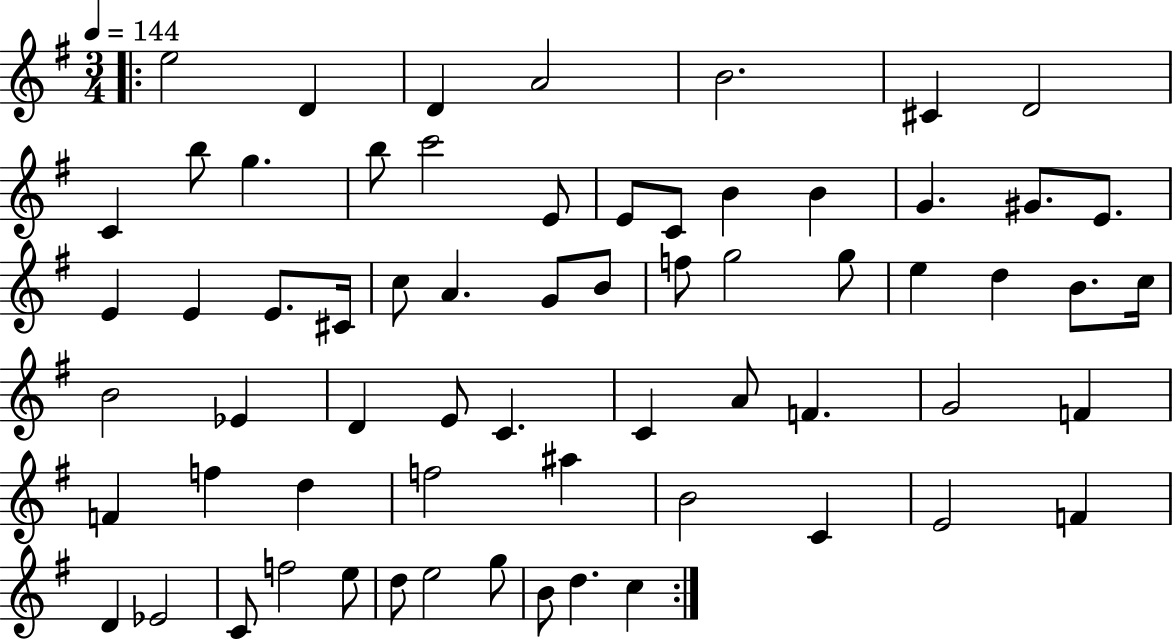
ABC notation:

X:1
T:
M:3/4
L:1/8
Q:1/4=144
K:G
|: e4 D2 | D2 A4 | B6 | ^C2 D4 |
C2 b g3 | b c'4 E | E C B2 B2 | G3 ^G3/2 E3/2 |
E2 E2 E3/2 ^C/2 | c A3 G B | =f g4 g | e2 d2 B3/2 c/2 |
B4 _E2 | D2 E C3 | C2 A =F3 | G4 =F2 |
=F2 =f2 d2 | =f4 ^a2 | B4 C2 | E4 =F2 |
D2 _E4 | C =f4 e | d e4 g | B d3 c2 :|